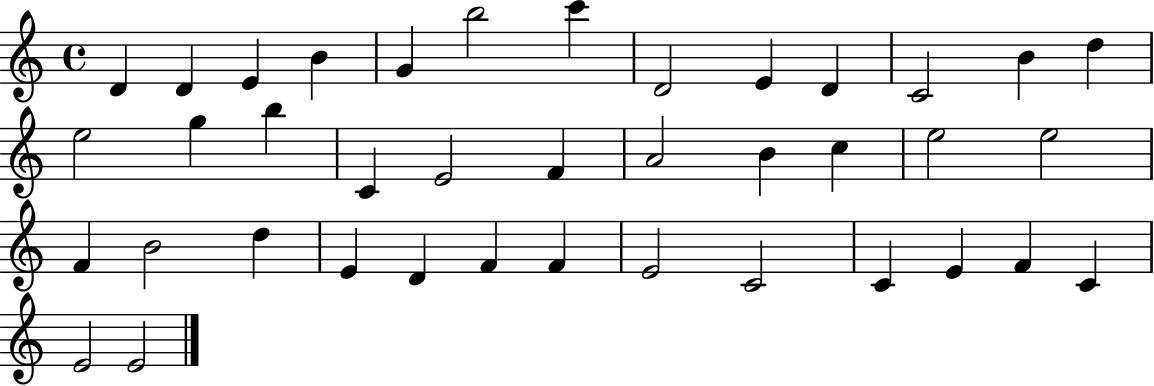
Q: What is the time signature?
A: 4/4